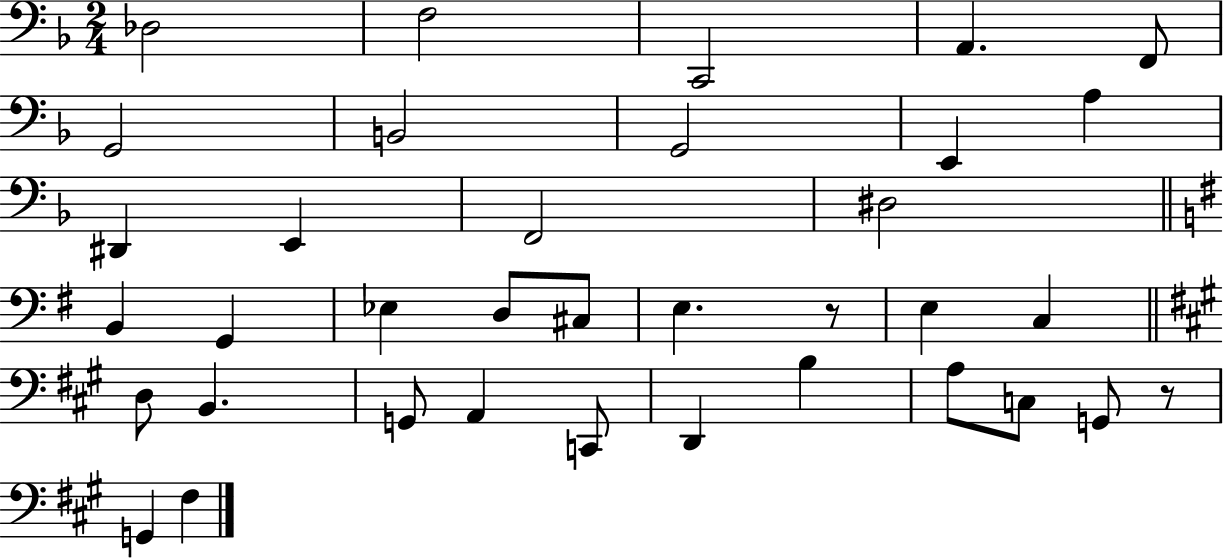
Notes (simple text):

Db3/h F3/h C2/h A2/q. F2/e G2/h B2/h G2/h E2/q A3/q D#2/q E2/q F2/h D#3/h B2/q G2/q Eb3/q D3/e C#3/e E3/q. R/e E3/q C3/q D3/e B2/q. G2/e A2/q C2/e D2/q B3/q A3/e C3/e G2/e R/e G2/q F#3/q